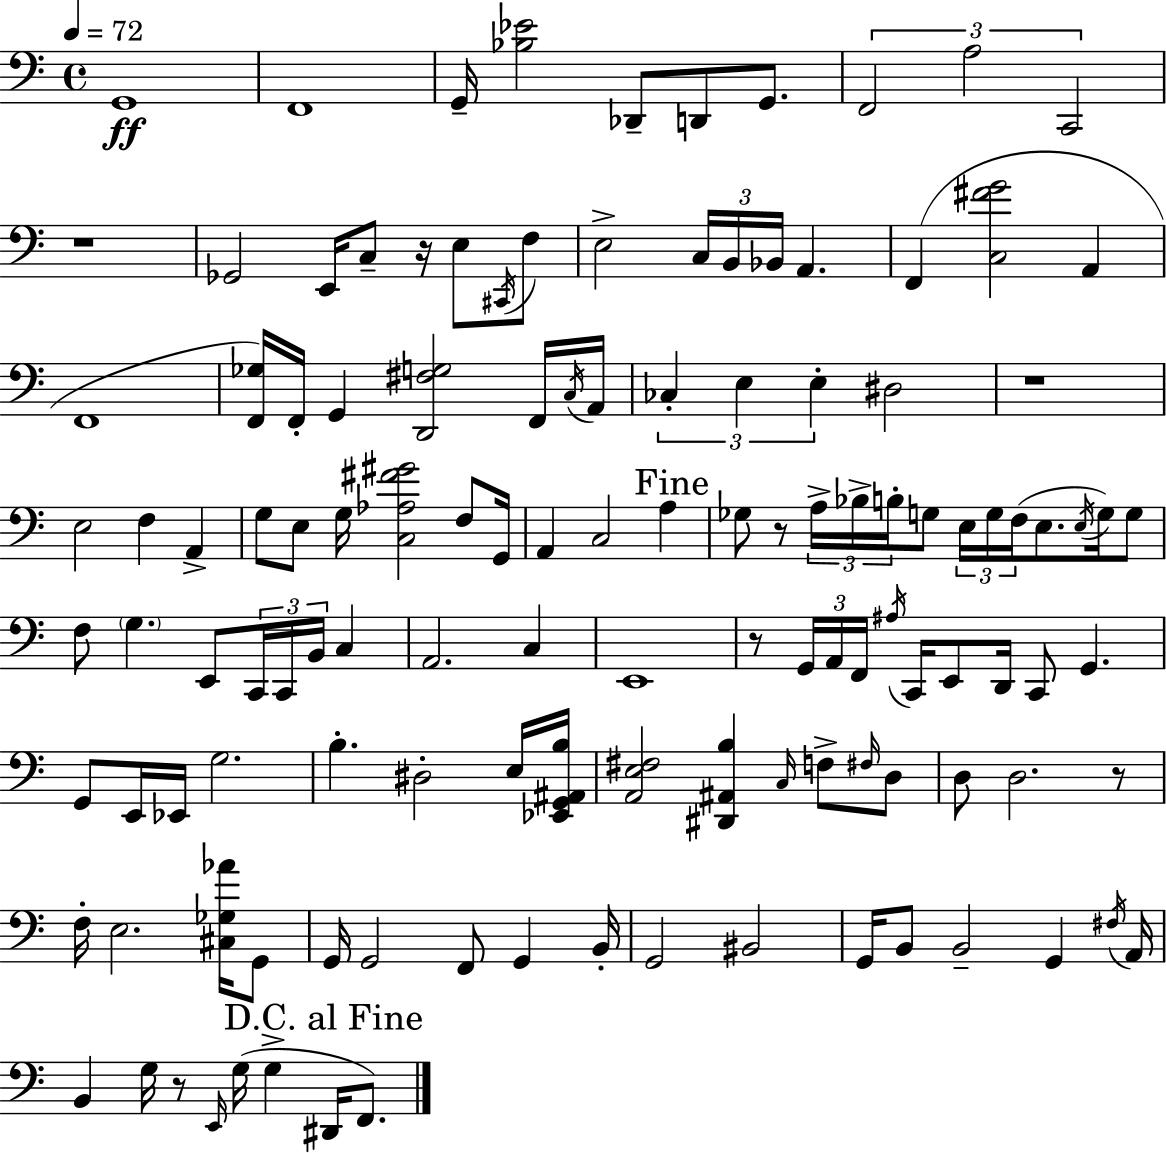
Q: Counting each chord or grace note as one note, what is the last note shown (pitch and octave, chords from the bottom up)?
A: F2